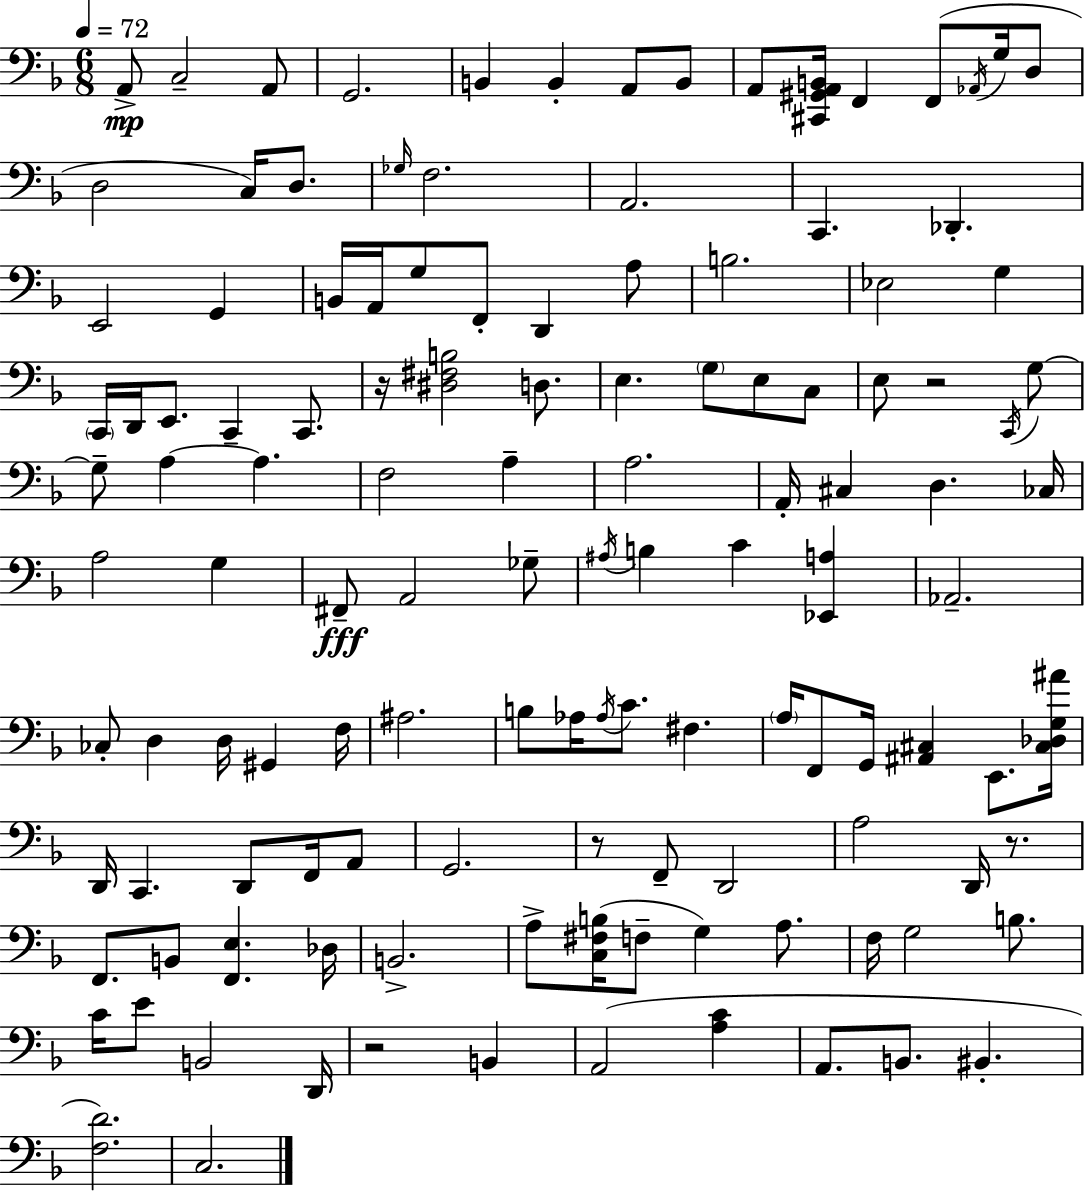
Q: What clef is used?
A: bass